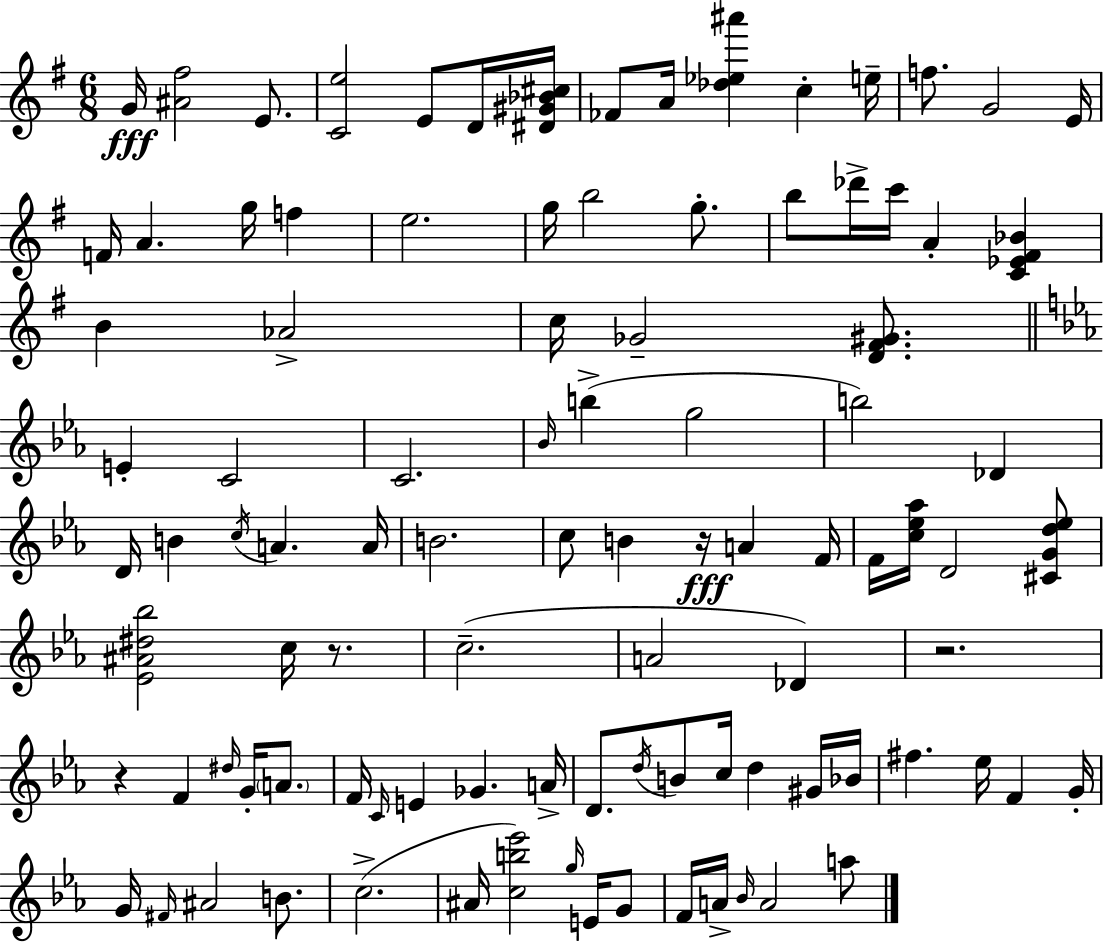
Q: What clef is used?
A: treble